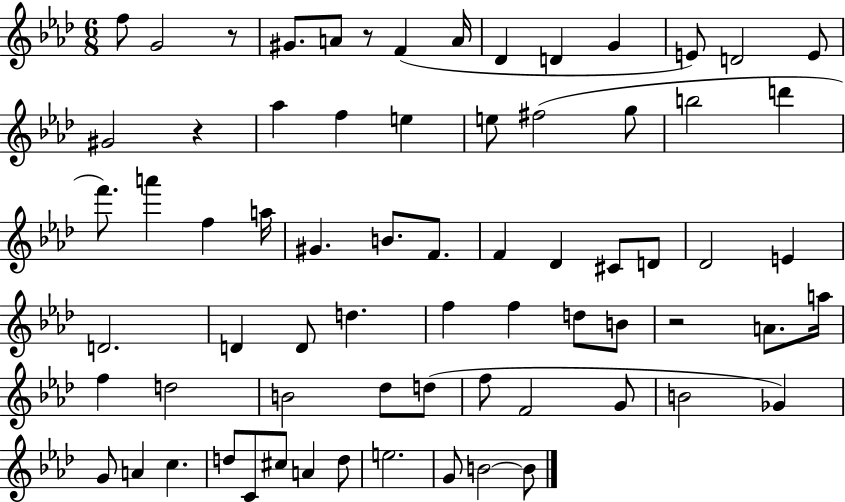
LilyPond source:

{
  \clef treble
  \numericTimeSignature
  \time 6/8
  \key aes \major
  f''8 g'2 r8 | gis'8. a'8 r8 f'4( a'16 | des'4 d'4 g'4 | e'8) d'2 e'8 | \break gis'2 r4 | aes''4 f''4 e''4 | e''8 fis''2( g''8 | b''2 d'''4 | \break f'''8.) a'''4 f''4 a''16 | gis'4. b'8. f'8. | f'4 des'4 cis'8 d'8 | des'2 e'4 | \break d'2. | d'4 d'8 d''4. | f''4 f''4 d''8 b'8 | r2 a'8. a''16 | \break f''4 d''2 | b'2 des''8 d''8( | f''8 f'2 g'8 | b'2 ges'4) | \break g'8 a'4 c''4. | d''8 c'8 cis''8 a'4 d''8 | e''2. | g'8 b'2~ b'8 | \break \bar "|."
}